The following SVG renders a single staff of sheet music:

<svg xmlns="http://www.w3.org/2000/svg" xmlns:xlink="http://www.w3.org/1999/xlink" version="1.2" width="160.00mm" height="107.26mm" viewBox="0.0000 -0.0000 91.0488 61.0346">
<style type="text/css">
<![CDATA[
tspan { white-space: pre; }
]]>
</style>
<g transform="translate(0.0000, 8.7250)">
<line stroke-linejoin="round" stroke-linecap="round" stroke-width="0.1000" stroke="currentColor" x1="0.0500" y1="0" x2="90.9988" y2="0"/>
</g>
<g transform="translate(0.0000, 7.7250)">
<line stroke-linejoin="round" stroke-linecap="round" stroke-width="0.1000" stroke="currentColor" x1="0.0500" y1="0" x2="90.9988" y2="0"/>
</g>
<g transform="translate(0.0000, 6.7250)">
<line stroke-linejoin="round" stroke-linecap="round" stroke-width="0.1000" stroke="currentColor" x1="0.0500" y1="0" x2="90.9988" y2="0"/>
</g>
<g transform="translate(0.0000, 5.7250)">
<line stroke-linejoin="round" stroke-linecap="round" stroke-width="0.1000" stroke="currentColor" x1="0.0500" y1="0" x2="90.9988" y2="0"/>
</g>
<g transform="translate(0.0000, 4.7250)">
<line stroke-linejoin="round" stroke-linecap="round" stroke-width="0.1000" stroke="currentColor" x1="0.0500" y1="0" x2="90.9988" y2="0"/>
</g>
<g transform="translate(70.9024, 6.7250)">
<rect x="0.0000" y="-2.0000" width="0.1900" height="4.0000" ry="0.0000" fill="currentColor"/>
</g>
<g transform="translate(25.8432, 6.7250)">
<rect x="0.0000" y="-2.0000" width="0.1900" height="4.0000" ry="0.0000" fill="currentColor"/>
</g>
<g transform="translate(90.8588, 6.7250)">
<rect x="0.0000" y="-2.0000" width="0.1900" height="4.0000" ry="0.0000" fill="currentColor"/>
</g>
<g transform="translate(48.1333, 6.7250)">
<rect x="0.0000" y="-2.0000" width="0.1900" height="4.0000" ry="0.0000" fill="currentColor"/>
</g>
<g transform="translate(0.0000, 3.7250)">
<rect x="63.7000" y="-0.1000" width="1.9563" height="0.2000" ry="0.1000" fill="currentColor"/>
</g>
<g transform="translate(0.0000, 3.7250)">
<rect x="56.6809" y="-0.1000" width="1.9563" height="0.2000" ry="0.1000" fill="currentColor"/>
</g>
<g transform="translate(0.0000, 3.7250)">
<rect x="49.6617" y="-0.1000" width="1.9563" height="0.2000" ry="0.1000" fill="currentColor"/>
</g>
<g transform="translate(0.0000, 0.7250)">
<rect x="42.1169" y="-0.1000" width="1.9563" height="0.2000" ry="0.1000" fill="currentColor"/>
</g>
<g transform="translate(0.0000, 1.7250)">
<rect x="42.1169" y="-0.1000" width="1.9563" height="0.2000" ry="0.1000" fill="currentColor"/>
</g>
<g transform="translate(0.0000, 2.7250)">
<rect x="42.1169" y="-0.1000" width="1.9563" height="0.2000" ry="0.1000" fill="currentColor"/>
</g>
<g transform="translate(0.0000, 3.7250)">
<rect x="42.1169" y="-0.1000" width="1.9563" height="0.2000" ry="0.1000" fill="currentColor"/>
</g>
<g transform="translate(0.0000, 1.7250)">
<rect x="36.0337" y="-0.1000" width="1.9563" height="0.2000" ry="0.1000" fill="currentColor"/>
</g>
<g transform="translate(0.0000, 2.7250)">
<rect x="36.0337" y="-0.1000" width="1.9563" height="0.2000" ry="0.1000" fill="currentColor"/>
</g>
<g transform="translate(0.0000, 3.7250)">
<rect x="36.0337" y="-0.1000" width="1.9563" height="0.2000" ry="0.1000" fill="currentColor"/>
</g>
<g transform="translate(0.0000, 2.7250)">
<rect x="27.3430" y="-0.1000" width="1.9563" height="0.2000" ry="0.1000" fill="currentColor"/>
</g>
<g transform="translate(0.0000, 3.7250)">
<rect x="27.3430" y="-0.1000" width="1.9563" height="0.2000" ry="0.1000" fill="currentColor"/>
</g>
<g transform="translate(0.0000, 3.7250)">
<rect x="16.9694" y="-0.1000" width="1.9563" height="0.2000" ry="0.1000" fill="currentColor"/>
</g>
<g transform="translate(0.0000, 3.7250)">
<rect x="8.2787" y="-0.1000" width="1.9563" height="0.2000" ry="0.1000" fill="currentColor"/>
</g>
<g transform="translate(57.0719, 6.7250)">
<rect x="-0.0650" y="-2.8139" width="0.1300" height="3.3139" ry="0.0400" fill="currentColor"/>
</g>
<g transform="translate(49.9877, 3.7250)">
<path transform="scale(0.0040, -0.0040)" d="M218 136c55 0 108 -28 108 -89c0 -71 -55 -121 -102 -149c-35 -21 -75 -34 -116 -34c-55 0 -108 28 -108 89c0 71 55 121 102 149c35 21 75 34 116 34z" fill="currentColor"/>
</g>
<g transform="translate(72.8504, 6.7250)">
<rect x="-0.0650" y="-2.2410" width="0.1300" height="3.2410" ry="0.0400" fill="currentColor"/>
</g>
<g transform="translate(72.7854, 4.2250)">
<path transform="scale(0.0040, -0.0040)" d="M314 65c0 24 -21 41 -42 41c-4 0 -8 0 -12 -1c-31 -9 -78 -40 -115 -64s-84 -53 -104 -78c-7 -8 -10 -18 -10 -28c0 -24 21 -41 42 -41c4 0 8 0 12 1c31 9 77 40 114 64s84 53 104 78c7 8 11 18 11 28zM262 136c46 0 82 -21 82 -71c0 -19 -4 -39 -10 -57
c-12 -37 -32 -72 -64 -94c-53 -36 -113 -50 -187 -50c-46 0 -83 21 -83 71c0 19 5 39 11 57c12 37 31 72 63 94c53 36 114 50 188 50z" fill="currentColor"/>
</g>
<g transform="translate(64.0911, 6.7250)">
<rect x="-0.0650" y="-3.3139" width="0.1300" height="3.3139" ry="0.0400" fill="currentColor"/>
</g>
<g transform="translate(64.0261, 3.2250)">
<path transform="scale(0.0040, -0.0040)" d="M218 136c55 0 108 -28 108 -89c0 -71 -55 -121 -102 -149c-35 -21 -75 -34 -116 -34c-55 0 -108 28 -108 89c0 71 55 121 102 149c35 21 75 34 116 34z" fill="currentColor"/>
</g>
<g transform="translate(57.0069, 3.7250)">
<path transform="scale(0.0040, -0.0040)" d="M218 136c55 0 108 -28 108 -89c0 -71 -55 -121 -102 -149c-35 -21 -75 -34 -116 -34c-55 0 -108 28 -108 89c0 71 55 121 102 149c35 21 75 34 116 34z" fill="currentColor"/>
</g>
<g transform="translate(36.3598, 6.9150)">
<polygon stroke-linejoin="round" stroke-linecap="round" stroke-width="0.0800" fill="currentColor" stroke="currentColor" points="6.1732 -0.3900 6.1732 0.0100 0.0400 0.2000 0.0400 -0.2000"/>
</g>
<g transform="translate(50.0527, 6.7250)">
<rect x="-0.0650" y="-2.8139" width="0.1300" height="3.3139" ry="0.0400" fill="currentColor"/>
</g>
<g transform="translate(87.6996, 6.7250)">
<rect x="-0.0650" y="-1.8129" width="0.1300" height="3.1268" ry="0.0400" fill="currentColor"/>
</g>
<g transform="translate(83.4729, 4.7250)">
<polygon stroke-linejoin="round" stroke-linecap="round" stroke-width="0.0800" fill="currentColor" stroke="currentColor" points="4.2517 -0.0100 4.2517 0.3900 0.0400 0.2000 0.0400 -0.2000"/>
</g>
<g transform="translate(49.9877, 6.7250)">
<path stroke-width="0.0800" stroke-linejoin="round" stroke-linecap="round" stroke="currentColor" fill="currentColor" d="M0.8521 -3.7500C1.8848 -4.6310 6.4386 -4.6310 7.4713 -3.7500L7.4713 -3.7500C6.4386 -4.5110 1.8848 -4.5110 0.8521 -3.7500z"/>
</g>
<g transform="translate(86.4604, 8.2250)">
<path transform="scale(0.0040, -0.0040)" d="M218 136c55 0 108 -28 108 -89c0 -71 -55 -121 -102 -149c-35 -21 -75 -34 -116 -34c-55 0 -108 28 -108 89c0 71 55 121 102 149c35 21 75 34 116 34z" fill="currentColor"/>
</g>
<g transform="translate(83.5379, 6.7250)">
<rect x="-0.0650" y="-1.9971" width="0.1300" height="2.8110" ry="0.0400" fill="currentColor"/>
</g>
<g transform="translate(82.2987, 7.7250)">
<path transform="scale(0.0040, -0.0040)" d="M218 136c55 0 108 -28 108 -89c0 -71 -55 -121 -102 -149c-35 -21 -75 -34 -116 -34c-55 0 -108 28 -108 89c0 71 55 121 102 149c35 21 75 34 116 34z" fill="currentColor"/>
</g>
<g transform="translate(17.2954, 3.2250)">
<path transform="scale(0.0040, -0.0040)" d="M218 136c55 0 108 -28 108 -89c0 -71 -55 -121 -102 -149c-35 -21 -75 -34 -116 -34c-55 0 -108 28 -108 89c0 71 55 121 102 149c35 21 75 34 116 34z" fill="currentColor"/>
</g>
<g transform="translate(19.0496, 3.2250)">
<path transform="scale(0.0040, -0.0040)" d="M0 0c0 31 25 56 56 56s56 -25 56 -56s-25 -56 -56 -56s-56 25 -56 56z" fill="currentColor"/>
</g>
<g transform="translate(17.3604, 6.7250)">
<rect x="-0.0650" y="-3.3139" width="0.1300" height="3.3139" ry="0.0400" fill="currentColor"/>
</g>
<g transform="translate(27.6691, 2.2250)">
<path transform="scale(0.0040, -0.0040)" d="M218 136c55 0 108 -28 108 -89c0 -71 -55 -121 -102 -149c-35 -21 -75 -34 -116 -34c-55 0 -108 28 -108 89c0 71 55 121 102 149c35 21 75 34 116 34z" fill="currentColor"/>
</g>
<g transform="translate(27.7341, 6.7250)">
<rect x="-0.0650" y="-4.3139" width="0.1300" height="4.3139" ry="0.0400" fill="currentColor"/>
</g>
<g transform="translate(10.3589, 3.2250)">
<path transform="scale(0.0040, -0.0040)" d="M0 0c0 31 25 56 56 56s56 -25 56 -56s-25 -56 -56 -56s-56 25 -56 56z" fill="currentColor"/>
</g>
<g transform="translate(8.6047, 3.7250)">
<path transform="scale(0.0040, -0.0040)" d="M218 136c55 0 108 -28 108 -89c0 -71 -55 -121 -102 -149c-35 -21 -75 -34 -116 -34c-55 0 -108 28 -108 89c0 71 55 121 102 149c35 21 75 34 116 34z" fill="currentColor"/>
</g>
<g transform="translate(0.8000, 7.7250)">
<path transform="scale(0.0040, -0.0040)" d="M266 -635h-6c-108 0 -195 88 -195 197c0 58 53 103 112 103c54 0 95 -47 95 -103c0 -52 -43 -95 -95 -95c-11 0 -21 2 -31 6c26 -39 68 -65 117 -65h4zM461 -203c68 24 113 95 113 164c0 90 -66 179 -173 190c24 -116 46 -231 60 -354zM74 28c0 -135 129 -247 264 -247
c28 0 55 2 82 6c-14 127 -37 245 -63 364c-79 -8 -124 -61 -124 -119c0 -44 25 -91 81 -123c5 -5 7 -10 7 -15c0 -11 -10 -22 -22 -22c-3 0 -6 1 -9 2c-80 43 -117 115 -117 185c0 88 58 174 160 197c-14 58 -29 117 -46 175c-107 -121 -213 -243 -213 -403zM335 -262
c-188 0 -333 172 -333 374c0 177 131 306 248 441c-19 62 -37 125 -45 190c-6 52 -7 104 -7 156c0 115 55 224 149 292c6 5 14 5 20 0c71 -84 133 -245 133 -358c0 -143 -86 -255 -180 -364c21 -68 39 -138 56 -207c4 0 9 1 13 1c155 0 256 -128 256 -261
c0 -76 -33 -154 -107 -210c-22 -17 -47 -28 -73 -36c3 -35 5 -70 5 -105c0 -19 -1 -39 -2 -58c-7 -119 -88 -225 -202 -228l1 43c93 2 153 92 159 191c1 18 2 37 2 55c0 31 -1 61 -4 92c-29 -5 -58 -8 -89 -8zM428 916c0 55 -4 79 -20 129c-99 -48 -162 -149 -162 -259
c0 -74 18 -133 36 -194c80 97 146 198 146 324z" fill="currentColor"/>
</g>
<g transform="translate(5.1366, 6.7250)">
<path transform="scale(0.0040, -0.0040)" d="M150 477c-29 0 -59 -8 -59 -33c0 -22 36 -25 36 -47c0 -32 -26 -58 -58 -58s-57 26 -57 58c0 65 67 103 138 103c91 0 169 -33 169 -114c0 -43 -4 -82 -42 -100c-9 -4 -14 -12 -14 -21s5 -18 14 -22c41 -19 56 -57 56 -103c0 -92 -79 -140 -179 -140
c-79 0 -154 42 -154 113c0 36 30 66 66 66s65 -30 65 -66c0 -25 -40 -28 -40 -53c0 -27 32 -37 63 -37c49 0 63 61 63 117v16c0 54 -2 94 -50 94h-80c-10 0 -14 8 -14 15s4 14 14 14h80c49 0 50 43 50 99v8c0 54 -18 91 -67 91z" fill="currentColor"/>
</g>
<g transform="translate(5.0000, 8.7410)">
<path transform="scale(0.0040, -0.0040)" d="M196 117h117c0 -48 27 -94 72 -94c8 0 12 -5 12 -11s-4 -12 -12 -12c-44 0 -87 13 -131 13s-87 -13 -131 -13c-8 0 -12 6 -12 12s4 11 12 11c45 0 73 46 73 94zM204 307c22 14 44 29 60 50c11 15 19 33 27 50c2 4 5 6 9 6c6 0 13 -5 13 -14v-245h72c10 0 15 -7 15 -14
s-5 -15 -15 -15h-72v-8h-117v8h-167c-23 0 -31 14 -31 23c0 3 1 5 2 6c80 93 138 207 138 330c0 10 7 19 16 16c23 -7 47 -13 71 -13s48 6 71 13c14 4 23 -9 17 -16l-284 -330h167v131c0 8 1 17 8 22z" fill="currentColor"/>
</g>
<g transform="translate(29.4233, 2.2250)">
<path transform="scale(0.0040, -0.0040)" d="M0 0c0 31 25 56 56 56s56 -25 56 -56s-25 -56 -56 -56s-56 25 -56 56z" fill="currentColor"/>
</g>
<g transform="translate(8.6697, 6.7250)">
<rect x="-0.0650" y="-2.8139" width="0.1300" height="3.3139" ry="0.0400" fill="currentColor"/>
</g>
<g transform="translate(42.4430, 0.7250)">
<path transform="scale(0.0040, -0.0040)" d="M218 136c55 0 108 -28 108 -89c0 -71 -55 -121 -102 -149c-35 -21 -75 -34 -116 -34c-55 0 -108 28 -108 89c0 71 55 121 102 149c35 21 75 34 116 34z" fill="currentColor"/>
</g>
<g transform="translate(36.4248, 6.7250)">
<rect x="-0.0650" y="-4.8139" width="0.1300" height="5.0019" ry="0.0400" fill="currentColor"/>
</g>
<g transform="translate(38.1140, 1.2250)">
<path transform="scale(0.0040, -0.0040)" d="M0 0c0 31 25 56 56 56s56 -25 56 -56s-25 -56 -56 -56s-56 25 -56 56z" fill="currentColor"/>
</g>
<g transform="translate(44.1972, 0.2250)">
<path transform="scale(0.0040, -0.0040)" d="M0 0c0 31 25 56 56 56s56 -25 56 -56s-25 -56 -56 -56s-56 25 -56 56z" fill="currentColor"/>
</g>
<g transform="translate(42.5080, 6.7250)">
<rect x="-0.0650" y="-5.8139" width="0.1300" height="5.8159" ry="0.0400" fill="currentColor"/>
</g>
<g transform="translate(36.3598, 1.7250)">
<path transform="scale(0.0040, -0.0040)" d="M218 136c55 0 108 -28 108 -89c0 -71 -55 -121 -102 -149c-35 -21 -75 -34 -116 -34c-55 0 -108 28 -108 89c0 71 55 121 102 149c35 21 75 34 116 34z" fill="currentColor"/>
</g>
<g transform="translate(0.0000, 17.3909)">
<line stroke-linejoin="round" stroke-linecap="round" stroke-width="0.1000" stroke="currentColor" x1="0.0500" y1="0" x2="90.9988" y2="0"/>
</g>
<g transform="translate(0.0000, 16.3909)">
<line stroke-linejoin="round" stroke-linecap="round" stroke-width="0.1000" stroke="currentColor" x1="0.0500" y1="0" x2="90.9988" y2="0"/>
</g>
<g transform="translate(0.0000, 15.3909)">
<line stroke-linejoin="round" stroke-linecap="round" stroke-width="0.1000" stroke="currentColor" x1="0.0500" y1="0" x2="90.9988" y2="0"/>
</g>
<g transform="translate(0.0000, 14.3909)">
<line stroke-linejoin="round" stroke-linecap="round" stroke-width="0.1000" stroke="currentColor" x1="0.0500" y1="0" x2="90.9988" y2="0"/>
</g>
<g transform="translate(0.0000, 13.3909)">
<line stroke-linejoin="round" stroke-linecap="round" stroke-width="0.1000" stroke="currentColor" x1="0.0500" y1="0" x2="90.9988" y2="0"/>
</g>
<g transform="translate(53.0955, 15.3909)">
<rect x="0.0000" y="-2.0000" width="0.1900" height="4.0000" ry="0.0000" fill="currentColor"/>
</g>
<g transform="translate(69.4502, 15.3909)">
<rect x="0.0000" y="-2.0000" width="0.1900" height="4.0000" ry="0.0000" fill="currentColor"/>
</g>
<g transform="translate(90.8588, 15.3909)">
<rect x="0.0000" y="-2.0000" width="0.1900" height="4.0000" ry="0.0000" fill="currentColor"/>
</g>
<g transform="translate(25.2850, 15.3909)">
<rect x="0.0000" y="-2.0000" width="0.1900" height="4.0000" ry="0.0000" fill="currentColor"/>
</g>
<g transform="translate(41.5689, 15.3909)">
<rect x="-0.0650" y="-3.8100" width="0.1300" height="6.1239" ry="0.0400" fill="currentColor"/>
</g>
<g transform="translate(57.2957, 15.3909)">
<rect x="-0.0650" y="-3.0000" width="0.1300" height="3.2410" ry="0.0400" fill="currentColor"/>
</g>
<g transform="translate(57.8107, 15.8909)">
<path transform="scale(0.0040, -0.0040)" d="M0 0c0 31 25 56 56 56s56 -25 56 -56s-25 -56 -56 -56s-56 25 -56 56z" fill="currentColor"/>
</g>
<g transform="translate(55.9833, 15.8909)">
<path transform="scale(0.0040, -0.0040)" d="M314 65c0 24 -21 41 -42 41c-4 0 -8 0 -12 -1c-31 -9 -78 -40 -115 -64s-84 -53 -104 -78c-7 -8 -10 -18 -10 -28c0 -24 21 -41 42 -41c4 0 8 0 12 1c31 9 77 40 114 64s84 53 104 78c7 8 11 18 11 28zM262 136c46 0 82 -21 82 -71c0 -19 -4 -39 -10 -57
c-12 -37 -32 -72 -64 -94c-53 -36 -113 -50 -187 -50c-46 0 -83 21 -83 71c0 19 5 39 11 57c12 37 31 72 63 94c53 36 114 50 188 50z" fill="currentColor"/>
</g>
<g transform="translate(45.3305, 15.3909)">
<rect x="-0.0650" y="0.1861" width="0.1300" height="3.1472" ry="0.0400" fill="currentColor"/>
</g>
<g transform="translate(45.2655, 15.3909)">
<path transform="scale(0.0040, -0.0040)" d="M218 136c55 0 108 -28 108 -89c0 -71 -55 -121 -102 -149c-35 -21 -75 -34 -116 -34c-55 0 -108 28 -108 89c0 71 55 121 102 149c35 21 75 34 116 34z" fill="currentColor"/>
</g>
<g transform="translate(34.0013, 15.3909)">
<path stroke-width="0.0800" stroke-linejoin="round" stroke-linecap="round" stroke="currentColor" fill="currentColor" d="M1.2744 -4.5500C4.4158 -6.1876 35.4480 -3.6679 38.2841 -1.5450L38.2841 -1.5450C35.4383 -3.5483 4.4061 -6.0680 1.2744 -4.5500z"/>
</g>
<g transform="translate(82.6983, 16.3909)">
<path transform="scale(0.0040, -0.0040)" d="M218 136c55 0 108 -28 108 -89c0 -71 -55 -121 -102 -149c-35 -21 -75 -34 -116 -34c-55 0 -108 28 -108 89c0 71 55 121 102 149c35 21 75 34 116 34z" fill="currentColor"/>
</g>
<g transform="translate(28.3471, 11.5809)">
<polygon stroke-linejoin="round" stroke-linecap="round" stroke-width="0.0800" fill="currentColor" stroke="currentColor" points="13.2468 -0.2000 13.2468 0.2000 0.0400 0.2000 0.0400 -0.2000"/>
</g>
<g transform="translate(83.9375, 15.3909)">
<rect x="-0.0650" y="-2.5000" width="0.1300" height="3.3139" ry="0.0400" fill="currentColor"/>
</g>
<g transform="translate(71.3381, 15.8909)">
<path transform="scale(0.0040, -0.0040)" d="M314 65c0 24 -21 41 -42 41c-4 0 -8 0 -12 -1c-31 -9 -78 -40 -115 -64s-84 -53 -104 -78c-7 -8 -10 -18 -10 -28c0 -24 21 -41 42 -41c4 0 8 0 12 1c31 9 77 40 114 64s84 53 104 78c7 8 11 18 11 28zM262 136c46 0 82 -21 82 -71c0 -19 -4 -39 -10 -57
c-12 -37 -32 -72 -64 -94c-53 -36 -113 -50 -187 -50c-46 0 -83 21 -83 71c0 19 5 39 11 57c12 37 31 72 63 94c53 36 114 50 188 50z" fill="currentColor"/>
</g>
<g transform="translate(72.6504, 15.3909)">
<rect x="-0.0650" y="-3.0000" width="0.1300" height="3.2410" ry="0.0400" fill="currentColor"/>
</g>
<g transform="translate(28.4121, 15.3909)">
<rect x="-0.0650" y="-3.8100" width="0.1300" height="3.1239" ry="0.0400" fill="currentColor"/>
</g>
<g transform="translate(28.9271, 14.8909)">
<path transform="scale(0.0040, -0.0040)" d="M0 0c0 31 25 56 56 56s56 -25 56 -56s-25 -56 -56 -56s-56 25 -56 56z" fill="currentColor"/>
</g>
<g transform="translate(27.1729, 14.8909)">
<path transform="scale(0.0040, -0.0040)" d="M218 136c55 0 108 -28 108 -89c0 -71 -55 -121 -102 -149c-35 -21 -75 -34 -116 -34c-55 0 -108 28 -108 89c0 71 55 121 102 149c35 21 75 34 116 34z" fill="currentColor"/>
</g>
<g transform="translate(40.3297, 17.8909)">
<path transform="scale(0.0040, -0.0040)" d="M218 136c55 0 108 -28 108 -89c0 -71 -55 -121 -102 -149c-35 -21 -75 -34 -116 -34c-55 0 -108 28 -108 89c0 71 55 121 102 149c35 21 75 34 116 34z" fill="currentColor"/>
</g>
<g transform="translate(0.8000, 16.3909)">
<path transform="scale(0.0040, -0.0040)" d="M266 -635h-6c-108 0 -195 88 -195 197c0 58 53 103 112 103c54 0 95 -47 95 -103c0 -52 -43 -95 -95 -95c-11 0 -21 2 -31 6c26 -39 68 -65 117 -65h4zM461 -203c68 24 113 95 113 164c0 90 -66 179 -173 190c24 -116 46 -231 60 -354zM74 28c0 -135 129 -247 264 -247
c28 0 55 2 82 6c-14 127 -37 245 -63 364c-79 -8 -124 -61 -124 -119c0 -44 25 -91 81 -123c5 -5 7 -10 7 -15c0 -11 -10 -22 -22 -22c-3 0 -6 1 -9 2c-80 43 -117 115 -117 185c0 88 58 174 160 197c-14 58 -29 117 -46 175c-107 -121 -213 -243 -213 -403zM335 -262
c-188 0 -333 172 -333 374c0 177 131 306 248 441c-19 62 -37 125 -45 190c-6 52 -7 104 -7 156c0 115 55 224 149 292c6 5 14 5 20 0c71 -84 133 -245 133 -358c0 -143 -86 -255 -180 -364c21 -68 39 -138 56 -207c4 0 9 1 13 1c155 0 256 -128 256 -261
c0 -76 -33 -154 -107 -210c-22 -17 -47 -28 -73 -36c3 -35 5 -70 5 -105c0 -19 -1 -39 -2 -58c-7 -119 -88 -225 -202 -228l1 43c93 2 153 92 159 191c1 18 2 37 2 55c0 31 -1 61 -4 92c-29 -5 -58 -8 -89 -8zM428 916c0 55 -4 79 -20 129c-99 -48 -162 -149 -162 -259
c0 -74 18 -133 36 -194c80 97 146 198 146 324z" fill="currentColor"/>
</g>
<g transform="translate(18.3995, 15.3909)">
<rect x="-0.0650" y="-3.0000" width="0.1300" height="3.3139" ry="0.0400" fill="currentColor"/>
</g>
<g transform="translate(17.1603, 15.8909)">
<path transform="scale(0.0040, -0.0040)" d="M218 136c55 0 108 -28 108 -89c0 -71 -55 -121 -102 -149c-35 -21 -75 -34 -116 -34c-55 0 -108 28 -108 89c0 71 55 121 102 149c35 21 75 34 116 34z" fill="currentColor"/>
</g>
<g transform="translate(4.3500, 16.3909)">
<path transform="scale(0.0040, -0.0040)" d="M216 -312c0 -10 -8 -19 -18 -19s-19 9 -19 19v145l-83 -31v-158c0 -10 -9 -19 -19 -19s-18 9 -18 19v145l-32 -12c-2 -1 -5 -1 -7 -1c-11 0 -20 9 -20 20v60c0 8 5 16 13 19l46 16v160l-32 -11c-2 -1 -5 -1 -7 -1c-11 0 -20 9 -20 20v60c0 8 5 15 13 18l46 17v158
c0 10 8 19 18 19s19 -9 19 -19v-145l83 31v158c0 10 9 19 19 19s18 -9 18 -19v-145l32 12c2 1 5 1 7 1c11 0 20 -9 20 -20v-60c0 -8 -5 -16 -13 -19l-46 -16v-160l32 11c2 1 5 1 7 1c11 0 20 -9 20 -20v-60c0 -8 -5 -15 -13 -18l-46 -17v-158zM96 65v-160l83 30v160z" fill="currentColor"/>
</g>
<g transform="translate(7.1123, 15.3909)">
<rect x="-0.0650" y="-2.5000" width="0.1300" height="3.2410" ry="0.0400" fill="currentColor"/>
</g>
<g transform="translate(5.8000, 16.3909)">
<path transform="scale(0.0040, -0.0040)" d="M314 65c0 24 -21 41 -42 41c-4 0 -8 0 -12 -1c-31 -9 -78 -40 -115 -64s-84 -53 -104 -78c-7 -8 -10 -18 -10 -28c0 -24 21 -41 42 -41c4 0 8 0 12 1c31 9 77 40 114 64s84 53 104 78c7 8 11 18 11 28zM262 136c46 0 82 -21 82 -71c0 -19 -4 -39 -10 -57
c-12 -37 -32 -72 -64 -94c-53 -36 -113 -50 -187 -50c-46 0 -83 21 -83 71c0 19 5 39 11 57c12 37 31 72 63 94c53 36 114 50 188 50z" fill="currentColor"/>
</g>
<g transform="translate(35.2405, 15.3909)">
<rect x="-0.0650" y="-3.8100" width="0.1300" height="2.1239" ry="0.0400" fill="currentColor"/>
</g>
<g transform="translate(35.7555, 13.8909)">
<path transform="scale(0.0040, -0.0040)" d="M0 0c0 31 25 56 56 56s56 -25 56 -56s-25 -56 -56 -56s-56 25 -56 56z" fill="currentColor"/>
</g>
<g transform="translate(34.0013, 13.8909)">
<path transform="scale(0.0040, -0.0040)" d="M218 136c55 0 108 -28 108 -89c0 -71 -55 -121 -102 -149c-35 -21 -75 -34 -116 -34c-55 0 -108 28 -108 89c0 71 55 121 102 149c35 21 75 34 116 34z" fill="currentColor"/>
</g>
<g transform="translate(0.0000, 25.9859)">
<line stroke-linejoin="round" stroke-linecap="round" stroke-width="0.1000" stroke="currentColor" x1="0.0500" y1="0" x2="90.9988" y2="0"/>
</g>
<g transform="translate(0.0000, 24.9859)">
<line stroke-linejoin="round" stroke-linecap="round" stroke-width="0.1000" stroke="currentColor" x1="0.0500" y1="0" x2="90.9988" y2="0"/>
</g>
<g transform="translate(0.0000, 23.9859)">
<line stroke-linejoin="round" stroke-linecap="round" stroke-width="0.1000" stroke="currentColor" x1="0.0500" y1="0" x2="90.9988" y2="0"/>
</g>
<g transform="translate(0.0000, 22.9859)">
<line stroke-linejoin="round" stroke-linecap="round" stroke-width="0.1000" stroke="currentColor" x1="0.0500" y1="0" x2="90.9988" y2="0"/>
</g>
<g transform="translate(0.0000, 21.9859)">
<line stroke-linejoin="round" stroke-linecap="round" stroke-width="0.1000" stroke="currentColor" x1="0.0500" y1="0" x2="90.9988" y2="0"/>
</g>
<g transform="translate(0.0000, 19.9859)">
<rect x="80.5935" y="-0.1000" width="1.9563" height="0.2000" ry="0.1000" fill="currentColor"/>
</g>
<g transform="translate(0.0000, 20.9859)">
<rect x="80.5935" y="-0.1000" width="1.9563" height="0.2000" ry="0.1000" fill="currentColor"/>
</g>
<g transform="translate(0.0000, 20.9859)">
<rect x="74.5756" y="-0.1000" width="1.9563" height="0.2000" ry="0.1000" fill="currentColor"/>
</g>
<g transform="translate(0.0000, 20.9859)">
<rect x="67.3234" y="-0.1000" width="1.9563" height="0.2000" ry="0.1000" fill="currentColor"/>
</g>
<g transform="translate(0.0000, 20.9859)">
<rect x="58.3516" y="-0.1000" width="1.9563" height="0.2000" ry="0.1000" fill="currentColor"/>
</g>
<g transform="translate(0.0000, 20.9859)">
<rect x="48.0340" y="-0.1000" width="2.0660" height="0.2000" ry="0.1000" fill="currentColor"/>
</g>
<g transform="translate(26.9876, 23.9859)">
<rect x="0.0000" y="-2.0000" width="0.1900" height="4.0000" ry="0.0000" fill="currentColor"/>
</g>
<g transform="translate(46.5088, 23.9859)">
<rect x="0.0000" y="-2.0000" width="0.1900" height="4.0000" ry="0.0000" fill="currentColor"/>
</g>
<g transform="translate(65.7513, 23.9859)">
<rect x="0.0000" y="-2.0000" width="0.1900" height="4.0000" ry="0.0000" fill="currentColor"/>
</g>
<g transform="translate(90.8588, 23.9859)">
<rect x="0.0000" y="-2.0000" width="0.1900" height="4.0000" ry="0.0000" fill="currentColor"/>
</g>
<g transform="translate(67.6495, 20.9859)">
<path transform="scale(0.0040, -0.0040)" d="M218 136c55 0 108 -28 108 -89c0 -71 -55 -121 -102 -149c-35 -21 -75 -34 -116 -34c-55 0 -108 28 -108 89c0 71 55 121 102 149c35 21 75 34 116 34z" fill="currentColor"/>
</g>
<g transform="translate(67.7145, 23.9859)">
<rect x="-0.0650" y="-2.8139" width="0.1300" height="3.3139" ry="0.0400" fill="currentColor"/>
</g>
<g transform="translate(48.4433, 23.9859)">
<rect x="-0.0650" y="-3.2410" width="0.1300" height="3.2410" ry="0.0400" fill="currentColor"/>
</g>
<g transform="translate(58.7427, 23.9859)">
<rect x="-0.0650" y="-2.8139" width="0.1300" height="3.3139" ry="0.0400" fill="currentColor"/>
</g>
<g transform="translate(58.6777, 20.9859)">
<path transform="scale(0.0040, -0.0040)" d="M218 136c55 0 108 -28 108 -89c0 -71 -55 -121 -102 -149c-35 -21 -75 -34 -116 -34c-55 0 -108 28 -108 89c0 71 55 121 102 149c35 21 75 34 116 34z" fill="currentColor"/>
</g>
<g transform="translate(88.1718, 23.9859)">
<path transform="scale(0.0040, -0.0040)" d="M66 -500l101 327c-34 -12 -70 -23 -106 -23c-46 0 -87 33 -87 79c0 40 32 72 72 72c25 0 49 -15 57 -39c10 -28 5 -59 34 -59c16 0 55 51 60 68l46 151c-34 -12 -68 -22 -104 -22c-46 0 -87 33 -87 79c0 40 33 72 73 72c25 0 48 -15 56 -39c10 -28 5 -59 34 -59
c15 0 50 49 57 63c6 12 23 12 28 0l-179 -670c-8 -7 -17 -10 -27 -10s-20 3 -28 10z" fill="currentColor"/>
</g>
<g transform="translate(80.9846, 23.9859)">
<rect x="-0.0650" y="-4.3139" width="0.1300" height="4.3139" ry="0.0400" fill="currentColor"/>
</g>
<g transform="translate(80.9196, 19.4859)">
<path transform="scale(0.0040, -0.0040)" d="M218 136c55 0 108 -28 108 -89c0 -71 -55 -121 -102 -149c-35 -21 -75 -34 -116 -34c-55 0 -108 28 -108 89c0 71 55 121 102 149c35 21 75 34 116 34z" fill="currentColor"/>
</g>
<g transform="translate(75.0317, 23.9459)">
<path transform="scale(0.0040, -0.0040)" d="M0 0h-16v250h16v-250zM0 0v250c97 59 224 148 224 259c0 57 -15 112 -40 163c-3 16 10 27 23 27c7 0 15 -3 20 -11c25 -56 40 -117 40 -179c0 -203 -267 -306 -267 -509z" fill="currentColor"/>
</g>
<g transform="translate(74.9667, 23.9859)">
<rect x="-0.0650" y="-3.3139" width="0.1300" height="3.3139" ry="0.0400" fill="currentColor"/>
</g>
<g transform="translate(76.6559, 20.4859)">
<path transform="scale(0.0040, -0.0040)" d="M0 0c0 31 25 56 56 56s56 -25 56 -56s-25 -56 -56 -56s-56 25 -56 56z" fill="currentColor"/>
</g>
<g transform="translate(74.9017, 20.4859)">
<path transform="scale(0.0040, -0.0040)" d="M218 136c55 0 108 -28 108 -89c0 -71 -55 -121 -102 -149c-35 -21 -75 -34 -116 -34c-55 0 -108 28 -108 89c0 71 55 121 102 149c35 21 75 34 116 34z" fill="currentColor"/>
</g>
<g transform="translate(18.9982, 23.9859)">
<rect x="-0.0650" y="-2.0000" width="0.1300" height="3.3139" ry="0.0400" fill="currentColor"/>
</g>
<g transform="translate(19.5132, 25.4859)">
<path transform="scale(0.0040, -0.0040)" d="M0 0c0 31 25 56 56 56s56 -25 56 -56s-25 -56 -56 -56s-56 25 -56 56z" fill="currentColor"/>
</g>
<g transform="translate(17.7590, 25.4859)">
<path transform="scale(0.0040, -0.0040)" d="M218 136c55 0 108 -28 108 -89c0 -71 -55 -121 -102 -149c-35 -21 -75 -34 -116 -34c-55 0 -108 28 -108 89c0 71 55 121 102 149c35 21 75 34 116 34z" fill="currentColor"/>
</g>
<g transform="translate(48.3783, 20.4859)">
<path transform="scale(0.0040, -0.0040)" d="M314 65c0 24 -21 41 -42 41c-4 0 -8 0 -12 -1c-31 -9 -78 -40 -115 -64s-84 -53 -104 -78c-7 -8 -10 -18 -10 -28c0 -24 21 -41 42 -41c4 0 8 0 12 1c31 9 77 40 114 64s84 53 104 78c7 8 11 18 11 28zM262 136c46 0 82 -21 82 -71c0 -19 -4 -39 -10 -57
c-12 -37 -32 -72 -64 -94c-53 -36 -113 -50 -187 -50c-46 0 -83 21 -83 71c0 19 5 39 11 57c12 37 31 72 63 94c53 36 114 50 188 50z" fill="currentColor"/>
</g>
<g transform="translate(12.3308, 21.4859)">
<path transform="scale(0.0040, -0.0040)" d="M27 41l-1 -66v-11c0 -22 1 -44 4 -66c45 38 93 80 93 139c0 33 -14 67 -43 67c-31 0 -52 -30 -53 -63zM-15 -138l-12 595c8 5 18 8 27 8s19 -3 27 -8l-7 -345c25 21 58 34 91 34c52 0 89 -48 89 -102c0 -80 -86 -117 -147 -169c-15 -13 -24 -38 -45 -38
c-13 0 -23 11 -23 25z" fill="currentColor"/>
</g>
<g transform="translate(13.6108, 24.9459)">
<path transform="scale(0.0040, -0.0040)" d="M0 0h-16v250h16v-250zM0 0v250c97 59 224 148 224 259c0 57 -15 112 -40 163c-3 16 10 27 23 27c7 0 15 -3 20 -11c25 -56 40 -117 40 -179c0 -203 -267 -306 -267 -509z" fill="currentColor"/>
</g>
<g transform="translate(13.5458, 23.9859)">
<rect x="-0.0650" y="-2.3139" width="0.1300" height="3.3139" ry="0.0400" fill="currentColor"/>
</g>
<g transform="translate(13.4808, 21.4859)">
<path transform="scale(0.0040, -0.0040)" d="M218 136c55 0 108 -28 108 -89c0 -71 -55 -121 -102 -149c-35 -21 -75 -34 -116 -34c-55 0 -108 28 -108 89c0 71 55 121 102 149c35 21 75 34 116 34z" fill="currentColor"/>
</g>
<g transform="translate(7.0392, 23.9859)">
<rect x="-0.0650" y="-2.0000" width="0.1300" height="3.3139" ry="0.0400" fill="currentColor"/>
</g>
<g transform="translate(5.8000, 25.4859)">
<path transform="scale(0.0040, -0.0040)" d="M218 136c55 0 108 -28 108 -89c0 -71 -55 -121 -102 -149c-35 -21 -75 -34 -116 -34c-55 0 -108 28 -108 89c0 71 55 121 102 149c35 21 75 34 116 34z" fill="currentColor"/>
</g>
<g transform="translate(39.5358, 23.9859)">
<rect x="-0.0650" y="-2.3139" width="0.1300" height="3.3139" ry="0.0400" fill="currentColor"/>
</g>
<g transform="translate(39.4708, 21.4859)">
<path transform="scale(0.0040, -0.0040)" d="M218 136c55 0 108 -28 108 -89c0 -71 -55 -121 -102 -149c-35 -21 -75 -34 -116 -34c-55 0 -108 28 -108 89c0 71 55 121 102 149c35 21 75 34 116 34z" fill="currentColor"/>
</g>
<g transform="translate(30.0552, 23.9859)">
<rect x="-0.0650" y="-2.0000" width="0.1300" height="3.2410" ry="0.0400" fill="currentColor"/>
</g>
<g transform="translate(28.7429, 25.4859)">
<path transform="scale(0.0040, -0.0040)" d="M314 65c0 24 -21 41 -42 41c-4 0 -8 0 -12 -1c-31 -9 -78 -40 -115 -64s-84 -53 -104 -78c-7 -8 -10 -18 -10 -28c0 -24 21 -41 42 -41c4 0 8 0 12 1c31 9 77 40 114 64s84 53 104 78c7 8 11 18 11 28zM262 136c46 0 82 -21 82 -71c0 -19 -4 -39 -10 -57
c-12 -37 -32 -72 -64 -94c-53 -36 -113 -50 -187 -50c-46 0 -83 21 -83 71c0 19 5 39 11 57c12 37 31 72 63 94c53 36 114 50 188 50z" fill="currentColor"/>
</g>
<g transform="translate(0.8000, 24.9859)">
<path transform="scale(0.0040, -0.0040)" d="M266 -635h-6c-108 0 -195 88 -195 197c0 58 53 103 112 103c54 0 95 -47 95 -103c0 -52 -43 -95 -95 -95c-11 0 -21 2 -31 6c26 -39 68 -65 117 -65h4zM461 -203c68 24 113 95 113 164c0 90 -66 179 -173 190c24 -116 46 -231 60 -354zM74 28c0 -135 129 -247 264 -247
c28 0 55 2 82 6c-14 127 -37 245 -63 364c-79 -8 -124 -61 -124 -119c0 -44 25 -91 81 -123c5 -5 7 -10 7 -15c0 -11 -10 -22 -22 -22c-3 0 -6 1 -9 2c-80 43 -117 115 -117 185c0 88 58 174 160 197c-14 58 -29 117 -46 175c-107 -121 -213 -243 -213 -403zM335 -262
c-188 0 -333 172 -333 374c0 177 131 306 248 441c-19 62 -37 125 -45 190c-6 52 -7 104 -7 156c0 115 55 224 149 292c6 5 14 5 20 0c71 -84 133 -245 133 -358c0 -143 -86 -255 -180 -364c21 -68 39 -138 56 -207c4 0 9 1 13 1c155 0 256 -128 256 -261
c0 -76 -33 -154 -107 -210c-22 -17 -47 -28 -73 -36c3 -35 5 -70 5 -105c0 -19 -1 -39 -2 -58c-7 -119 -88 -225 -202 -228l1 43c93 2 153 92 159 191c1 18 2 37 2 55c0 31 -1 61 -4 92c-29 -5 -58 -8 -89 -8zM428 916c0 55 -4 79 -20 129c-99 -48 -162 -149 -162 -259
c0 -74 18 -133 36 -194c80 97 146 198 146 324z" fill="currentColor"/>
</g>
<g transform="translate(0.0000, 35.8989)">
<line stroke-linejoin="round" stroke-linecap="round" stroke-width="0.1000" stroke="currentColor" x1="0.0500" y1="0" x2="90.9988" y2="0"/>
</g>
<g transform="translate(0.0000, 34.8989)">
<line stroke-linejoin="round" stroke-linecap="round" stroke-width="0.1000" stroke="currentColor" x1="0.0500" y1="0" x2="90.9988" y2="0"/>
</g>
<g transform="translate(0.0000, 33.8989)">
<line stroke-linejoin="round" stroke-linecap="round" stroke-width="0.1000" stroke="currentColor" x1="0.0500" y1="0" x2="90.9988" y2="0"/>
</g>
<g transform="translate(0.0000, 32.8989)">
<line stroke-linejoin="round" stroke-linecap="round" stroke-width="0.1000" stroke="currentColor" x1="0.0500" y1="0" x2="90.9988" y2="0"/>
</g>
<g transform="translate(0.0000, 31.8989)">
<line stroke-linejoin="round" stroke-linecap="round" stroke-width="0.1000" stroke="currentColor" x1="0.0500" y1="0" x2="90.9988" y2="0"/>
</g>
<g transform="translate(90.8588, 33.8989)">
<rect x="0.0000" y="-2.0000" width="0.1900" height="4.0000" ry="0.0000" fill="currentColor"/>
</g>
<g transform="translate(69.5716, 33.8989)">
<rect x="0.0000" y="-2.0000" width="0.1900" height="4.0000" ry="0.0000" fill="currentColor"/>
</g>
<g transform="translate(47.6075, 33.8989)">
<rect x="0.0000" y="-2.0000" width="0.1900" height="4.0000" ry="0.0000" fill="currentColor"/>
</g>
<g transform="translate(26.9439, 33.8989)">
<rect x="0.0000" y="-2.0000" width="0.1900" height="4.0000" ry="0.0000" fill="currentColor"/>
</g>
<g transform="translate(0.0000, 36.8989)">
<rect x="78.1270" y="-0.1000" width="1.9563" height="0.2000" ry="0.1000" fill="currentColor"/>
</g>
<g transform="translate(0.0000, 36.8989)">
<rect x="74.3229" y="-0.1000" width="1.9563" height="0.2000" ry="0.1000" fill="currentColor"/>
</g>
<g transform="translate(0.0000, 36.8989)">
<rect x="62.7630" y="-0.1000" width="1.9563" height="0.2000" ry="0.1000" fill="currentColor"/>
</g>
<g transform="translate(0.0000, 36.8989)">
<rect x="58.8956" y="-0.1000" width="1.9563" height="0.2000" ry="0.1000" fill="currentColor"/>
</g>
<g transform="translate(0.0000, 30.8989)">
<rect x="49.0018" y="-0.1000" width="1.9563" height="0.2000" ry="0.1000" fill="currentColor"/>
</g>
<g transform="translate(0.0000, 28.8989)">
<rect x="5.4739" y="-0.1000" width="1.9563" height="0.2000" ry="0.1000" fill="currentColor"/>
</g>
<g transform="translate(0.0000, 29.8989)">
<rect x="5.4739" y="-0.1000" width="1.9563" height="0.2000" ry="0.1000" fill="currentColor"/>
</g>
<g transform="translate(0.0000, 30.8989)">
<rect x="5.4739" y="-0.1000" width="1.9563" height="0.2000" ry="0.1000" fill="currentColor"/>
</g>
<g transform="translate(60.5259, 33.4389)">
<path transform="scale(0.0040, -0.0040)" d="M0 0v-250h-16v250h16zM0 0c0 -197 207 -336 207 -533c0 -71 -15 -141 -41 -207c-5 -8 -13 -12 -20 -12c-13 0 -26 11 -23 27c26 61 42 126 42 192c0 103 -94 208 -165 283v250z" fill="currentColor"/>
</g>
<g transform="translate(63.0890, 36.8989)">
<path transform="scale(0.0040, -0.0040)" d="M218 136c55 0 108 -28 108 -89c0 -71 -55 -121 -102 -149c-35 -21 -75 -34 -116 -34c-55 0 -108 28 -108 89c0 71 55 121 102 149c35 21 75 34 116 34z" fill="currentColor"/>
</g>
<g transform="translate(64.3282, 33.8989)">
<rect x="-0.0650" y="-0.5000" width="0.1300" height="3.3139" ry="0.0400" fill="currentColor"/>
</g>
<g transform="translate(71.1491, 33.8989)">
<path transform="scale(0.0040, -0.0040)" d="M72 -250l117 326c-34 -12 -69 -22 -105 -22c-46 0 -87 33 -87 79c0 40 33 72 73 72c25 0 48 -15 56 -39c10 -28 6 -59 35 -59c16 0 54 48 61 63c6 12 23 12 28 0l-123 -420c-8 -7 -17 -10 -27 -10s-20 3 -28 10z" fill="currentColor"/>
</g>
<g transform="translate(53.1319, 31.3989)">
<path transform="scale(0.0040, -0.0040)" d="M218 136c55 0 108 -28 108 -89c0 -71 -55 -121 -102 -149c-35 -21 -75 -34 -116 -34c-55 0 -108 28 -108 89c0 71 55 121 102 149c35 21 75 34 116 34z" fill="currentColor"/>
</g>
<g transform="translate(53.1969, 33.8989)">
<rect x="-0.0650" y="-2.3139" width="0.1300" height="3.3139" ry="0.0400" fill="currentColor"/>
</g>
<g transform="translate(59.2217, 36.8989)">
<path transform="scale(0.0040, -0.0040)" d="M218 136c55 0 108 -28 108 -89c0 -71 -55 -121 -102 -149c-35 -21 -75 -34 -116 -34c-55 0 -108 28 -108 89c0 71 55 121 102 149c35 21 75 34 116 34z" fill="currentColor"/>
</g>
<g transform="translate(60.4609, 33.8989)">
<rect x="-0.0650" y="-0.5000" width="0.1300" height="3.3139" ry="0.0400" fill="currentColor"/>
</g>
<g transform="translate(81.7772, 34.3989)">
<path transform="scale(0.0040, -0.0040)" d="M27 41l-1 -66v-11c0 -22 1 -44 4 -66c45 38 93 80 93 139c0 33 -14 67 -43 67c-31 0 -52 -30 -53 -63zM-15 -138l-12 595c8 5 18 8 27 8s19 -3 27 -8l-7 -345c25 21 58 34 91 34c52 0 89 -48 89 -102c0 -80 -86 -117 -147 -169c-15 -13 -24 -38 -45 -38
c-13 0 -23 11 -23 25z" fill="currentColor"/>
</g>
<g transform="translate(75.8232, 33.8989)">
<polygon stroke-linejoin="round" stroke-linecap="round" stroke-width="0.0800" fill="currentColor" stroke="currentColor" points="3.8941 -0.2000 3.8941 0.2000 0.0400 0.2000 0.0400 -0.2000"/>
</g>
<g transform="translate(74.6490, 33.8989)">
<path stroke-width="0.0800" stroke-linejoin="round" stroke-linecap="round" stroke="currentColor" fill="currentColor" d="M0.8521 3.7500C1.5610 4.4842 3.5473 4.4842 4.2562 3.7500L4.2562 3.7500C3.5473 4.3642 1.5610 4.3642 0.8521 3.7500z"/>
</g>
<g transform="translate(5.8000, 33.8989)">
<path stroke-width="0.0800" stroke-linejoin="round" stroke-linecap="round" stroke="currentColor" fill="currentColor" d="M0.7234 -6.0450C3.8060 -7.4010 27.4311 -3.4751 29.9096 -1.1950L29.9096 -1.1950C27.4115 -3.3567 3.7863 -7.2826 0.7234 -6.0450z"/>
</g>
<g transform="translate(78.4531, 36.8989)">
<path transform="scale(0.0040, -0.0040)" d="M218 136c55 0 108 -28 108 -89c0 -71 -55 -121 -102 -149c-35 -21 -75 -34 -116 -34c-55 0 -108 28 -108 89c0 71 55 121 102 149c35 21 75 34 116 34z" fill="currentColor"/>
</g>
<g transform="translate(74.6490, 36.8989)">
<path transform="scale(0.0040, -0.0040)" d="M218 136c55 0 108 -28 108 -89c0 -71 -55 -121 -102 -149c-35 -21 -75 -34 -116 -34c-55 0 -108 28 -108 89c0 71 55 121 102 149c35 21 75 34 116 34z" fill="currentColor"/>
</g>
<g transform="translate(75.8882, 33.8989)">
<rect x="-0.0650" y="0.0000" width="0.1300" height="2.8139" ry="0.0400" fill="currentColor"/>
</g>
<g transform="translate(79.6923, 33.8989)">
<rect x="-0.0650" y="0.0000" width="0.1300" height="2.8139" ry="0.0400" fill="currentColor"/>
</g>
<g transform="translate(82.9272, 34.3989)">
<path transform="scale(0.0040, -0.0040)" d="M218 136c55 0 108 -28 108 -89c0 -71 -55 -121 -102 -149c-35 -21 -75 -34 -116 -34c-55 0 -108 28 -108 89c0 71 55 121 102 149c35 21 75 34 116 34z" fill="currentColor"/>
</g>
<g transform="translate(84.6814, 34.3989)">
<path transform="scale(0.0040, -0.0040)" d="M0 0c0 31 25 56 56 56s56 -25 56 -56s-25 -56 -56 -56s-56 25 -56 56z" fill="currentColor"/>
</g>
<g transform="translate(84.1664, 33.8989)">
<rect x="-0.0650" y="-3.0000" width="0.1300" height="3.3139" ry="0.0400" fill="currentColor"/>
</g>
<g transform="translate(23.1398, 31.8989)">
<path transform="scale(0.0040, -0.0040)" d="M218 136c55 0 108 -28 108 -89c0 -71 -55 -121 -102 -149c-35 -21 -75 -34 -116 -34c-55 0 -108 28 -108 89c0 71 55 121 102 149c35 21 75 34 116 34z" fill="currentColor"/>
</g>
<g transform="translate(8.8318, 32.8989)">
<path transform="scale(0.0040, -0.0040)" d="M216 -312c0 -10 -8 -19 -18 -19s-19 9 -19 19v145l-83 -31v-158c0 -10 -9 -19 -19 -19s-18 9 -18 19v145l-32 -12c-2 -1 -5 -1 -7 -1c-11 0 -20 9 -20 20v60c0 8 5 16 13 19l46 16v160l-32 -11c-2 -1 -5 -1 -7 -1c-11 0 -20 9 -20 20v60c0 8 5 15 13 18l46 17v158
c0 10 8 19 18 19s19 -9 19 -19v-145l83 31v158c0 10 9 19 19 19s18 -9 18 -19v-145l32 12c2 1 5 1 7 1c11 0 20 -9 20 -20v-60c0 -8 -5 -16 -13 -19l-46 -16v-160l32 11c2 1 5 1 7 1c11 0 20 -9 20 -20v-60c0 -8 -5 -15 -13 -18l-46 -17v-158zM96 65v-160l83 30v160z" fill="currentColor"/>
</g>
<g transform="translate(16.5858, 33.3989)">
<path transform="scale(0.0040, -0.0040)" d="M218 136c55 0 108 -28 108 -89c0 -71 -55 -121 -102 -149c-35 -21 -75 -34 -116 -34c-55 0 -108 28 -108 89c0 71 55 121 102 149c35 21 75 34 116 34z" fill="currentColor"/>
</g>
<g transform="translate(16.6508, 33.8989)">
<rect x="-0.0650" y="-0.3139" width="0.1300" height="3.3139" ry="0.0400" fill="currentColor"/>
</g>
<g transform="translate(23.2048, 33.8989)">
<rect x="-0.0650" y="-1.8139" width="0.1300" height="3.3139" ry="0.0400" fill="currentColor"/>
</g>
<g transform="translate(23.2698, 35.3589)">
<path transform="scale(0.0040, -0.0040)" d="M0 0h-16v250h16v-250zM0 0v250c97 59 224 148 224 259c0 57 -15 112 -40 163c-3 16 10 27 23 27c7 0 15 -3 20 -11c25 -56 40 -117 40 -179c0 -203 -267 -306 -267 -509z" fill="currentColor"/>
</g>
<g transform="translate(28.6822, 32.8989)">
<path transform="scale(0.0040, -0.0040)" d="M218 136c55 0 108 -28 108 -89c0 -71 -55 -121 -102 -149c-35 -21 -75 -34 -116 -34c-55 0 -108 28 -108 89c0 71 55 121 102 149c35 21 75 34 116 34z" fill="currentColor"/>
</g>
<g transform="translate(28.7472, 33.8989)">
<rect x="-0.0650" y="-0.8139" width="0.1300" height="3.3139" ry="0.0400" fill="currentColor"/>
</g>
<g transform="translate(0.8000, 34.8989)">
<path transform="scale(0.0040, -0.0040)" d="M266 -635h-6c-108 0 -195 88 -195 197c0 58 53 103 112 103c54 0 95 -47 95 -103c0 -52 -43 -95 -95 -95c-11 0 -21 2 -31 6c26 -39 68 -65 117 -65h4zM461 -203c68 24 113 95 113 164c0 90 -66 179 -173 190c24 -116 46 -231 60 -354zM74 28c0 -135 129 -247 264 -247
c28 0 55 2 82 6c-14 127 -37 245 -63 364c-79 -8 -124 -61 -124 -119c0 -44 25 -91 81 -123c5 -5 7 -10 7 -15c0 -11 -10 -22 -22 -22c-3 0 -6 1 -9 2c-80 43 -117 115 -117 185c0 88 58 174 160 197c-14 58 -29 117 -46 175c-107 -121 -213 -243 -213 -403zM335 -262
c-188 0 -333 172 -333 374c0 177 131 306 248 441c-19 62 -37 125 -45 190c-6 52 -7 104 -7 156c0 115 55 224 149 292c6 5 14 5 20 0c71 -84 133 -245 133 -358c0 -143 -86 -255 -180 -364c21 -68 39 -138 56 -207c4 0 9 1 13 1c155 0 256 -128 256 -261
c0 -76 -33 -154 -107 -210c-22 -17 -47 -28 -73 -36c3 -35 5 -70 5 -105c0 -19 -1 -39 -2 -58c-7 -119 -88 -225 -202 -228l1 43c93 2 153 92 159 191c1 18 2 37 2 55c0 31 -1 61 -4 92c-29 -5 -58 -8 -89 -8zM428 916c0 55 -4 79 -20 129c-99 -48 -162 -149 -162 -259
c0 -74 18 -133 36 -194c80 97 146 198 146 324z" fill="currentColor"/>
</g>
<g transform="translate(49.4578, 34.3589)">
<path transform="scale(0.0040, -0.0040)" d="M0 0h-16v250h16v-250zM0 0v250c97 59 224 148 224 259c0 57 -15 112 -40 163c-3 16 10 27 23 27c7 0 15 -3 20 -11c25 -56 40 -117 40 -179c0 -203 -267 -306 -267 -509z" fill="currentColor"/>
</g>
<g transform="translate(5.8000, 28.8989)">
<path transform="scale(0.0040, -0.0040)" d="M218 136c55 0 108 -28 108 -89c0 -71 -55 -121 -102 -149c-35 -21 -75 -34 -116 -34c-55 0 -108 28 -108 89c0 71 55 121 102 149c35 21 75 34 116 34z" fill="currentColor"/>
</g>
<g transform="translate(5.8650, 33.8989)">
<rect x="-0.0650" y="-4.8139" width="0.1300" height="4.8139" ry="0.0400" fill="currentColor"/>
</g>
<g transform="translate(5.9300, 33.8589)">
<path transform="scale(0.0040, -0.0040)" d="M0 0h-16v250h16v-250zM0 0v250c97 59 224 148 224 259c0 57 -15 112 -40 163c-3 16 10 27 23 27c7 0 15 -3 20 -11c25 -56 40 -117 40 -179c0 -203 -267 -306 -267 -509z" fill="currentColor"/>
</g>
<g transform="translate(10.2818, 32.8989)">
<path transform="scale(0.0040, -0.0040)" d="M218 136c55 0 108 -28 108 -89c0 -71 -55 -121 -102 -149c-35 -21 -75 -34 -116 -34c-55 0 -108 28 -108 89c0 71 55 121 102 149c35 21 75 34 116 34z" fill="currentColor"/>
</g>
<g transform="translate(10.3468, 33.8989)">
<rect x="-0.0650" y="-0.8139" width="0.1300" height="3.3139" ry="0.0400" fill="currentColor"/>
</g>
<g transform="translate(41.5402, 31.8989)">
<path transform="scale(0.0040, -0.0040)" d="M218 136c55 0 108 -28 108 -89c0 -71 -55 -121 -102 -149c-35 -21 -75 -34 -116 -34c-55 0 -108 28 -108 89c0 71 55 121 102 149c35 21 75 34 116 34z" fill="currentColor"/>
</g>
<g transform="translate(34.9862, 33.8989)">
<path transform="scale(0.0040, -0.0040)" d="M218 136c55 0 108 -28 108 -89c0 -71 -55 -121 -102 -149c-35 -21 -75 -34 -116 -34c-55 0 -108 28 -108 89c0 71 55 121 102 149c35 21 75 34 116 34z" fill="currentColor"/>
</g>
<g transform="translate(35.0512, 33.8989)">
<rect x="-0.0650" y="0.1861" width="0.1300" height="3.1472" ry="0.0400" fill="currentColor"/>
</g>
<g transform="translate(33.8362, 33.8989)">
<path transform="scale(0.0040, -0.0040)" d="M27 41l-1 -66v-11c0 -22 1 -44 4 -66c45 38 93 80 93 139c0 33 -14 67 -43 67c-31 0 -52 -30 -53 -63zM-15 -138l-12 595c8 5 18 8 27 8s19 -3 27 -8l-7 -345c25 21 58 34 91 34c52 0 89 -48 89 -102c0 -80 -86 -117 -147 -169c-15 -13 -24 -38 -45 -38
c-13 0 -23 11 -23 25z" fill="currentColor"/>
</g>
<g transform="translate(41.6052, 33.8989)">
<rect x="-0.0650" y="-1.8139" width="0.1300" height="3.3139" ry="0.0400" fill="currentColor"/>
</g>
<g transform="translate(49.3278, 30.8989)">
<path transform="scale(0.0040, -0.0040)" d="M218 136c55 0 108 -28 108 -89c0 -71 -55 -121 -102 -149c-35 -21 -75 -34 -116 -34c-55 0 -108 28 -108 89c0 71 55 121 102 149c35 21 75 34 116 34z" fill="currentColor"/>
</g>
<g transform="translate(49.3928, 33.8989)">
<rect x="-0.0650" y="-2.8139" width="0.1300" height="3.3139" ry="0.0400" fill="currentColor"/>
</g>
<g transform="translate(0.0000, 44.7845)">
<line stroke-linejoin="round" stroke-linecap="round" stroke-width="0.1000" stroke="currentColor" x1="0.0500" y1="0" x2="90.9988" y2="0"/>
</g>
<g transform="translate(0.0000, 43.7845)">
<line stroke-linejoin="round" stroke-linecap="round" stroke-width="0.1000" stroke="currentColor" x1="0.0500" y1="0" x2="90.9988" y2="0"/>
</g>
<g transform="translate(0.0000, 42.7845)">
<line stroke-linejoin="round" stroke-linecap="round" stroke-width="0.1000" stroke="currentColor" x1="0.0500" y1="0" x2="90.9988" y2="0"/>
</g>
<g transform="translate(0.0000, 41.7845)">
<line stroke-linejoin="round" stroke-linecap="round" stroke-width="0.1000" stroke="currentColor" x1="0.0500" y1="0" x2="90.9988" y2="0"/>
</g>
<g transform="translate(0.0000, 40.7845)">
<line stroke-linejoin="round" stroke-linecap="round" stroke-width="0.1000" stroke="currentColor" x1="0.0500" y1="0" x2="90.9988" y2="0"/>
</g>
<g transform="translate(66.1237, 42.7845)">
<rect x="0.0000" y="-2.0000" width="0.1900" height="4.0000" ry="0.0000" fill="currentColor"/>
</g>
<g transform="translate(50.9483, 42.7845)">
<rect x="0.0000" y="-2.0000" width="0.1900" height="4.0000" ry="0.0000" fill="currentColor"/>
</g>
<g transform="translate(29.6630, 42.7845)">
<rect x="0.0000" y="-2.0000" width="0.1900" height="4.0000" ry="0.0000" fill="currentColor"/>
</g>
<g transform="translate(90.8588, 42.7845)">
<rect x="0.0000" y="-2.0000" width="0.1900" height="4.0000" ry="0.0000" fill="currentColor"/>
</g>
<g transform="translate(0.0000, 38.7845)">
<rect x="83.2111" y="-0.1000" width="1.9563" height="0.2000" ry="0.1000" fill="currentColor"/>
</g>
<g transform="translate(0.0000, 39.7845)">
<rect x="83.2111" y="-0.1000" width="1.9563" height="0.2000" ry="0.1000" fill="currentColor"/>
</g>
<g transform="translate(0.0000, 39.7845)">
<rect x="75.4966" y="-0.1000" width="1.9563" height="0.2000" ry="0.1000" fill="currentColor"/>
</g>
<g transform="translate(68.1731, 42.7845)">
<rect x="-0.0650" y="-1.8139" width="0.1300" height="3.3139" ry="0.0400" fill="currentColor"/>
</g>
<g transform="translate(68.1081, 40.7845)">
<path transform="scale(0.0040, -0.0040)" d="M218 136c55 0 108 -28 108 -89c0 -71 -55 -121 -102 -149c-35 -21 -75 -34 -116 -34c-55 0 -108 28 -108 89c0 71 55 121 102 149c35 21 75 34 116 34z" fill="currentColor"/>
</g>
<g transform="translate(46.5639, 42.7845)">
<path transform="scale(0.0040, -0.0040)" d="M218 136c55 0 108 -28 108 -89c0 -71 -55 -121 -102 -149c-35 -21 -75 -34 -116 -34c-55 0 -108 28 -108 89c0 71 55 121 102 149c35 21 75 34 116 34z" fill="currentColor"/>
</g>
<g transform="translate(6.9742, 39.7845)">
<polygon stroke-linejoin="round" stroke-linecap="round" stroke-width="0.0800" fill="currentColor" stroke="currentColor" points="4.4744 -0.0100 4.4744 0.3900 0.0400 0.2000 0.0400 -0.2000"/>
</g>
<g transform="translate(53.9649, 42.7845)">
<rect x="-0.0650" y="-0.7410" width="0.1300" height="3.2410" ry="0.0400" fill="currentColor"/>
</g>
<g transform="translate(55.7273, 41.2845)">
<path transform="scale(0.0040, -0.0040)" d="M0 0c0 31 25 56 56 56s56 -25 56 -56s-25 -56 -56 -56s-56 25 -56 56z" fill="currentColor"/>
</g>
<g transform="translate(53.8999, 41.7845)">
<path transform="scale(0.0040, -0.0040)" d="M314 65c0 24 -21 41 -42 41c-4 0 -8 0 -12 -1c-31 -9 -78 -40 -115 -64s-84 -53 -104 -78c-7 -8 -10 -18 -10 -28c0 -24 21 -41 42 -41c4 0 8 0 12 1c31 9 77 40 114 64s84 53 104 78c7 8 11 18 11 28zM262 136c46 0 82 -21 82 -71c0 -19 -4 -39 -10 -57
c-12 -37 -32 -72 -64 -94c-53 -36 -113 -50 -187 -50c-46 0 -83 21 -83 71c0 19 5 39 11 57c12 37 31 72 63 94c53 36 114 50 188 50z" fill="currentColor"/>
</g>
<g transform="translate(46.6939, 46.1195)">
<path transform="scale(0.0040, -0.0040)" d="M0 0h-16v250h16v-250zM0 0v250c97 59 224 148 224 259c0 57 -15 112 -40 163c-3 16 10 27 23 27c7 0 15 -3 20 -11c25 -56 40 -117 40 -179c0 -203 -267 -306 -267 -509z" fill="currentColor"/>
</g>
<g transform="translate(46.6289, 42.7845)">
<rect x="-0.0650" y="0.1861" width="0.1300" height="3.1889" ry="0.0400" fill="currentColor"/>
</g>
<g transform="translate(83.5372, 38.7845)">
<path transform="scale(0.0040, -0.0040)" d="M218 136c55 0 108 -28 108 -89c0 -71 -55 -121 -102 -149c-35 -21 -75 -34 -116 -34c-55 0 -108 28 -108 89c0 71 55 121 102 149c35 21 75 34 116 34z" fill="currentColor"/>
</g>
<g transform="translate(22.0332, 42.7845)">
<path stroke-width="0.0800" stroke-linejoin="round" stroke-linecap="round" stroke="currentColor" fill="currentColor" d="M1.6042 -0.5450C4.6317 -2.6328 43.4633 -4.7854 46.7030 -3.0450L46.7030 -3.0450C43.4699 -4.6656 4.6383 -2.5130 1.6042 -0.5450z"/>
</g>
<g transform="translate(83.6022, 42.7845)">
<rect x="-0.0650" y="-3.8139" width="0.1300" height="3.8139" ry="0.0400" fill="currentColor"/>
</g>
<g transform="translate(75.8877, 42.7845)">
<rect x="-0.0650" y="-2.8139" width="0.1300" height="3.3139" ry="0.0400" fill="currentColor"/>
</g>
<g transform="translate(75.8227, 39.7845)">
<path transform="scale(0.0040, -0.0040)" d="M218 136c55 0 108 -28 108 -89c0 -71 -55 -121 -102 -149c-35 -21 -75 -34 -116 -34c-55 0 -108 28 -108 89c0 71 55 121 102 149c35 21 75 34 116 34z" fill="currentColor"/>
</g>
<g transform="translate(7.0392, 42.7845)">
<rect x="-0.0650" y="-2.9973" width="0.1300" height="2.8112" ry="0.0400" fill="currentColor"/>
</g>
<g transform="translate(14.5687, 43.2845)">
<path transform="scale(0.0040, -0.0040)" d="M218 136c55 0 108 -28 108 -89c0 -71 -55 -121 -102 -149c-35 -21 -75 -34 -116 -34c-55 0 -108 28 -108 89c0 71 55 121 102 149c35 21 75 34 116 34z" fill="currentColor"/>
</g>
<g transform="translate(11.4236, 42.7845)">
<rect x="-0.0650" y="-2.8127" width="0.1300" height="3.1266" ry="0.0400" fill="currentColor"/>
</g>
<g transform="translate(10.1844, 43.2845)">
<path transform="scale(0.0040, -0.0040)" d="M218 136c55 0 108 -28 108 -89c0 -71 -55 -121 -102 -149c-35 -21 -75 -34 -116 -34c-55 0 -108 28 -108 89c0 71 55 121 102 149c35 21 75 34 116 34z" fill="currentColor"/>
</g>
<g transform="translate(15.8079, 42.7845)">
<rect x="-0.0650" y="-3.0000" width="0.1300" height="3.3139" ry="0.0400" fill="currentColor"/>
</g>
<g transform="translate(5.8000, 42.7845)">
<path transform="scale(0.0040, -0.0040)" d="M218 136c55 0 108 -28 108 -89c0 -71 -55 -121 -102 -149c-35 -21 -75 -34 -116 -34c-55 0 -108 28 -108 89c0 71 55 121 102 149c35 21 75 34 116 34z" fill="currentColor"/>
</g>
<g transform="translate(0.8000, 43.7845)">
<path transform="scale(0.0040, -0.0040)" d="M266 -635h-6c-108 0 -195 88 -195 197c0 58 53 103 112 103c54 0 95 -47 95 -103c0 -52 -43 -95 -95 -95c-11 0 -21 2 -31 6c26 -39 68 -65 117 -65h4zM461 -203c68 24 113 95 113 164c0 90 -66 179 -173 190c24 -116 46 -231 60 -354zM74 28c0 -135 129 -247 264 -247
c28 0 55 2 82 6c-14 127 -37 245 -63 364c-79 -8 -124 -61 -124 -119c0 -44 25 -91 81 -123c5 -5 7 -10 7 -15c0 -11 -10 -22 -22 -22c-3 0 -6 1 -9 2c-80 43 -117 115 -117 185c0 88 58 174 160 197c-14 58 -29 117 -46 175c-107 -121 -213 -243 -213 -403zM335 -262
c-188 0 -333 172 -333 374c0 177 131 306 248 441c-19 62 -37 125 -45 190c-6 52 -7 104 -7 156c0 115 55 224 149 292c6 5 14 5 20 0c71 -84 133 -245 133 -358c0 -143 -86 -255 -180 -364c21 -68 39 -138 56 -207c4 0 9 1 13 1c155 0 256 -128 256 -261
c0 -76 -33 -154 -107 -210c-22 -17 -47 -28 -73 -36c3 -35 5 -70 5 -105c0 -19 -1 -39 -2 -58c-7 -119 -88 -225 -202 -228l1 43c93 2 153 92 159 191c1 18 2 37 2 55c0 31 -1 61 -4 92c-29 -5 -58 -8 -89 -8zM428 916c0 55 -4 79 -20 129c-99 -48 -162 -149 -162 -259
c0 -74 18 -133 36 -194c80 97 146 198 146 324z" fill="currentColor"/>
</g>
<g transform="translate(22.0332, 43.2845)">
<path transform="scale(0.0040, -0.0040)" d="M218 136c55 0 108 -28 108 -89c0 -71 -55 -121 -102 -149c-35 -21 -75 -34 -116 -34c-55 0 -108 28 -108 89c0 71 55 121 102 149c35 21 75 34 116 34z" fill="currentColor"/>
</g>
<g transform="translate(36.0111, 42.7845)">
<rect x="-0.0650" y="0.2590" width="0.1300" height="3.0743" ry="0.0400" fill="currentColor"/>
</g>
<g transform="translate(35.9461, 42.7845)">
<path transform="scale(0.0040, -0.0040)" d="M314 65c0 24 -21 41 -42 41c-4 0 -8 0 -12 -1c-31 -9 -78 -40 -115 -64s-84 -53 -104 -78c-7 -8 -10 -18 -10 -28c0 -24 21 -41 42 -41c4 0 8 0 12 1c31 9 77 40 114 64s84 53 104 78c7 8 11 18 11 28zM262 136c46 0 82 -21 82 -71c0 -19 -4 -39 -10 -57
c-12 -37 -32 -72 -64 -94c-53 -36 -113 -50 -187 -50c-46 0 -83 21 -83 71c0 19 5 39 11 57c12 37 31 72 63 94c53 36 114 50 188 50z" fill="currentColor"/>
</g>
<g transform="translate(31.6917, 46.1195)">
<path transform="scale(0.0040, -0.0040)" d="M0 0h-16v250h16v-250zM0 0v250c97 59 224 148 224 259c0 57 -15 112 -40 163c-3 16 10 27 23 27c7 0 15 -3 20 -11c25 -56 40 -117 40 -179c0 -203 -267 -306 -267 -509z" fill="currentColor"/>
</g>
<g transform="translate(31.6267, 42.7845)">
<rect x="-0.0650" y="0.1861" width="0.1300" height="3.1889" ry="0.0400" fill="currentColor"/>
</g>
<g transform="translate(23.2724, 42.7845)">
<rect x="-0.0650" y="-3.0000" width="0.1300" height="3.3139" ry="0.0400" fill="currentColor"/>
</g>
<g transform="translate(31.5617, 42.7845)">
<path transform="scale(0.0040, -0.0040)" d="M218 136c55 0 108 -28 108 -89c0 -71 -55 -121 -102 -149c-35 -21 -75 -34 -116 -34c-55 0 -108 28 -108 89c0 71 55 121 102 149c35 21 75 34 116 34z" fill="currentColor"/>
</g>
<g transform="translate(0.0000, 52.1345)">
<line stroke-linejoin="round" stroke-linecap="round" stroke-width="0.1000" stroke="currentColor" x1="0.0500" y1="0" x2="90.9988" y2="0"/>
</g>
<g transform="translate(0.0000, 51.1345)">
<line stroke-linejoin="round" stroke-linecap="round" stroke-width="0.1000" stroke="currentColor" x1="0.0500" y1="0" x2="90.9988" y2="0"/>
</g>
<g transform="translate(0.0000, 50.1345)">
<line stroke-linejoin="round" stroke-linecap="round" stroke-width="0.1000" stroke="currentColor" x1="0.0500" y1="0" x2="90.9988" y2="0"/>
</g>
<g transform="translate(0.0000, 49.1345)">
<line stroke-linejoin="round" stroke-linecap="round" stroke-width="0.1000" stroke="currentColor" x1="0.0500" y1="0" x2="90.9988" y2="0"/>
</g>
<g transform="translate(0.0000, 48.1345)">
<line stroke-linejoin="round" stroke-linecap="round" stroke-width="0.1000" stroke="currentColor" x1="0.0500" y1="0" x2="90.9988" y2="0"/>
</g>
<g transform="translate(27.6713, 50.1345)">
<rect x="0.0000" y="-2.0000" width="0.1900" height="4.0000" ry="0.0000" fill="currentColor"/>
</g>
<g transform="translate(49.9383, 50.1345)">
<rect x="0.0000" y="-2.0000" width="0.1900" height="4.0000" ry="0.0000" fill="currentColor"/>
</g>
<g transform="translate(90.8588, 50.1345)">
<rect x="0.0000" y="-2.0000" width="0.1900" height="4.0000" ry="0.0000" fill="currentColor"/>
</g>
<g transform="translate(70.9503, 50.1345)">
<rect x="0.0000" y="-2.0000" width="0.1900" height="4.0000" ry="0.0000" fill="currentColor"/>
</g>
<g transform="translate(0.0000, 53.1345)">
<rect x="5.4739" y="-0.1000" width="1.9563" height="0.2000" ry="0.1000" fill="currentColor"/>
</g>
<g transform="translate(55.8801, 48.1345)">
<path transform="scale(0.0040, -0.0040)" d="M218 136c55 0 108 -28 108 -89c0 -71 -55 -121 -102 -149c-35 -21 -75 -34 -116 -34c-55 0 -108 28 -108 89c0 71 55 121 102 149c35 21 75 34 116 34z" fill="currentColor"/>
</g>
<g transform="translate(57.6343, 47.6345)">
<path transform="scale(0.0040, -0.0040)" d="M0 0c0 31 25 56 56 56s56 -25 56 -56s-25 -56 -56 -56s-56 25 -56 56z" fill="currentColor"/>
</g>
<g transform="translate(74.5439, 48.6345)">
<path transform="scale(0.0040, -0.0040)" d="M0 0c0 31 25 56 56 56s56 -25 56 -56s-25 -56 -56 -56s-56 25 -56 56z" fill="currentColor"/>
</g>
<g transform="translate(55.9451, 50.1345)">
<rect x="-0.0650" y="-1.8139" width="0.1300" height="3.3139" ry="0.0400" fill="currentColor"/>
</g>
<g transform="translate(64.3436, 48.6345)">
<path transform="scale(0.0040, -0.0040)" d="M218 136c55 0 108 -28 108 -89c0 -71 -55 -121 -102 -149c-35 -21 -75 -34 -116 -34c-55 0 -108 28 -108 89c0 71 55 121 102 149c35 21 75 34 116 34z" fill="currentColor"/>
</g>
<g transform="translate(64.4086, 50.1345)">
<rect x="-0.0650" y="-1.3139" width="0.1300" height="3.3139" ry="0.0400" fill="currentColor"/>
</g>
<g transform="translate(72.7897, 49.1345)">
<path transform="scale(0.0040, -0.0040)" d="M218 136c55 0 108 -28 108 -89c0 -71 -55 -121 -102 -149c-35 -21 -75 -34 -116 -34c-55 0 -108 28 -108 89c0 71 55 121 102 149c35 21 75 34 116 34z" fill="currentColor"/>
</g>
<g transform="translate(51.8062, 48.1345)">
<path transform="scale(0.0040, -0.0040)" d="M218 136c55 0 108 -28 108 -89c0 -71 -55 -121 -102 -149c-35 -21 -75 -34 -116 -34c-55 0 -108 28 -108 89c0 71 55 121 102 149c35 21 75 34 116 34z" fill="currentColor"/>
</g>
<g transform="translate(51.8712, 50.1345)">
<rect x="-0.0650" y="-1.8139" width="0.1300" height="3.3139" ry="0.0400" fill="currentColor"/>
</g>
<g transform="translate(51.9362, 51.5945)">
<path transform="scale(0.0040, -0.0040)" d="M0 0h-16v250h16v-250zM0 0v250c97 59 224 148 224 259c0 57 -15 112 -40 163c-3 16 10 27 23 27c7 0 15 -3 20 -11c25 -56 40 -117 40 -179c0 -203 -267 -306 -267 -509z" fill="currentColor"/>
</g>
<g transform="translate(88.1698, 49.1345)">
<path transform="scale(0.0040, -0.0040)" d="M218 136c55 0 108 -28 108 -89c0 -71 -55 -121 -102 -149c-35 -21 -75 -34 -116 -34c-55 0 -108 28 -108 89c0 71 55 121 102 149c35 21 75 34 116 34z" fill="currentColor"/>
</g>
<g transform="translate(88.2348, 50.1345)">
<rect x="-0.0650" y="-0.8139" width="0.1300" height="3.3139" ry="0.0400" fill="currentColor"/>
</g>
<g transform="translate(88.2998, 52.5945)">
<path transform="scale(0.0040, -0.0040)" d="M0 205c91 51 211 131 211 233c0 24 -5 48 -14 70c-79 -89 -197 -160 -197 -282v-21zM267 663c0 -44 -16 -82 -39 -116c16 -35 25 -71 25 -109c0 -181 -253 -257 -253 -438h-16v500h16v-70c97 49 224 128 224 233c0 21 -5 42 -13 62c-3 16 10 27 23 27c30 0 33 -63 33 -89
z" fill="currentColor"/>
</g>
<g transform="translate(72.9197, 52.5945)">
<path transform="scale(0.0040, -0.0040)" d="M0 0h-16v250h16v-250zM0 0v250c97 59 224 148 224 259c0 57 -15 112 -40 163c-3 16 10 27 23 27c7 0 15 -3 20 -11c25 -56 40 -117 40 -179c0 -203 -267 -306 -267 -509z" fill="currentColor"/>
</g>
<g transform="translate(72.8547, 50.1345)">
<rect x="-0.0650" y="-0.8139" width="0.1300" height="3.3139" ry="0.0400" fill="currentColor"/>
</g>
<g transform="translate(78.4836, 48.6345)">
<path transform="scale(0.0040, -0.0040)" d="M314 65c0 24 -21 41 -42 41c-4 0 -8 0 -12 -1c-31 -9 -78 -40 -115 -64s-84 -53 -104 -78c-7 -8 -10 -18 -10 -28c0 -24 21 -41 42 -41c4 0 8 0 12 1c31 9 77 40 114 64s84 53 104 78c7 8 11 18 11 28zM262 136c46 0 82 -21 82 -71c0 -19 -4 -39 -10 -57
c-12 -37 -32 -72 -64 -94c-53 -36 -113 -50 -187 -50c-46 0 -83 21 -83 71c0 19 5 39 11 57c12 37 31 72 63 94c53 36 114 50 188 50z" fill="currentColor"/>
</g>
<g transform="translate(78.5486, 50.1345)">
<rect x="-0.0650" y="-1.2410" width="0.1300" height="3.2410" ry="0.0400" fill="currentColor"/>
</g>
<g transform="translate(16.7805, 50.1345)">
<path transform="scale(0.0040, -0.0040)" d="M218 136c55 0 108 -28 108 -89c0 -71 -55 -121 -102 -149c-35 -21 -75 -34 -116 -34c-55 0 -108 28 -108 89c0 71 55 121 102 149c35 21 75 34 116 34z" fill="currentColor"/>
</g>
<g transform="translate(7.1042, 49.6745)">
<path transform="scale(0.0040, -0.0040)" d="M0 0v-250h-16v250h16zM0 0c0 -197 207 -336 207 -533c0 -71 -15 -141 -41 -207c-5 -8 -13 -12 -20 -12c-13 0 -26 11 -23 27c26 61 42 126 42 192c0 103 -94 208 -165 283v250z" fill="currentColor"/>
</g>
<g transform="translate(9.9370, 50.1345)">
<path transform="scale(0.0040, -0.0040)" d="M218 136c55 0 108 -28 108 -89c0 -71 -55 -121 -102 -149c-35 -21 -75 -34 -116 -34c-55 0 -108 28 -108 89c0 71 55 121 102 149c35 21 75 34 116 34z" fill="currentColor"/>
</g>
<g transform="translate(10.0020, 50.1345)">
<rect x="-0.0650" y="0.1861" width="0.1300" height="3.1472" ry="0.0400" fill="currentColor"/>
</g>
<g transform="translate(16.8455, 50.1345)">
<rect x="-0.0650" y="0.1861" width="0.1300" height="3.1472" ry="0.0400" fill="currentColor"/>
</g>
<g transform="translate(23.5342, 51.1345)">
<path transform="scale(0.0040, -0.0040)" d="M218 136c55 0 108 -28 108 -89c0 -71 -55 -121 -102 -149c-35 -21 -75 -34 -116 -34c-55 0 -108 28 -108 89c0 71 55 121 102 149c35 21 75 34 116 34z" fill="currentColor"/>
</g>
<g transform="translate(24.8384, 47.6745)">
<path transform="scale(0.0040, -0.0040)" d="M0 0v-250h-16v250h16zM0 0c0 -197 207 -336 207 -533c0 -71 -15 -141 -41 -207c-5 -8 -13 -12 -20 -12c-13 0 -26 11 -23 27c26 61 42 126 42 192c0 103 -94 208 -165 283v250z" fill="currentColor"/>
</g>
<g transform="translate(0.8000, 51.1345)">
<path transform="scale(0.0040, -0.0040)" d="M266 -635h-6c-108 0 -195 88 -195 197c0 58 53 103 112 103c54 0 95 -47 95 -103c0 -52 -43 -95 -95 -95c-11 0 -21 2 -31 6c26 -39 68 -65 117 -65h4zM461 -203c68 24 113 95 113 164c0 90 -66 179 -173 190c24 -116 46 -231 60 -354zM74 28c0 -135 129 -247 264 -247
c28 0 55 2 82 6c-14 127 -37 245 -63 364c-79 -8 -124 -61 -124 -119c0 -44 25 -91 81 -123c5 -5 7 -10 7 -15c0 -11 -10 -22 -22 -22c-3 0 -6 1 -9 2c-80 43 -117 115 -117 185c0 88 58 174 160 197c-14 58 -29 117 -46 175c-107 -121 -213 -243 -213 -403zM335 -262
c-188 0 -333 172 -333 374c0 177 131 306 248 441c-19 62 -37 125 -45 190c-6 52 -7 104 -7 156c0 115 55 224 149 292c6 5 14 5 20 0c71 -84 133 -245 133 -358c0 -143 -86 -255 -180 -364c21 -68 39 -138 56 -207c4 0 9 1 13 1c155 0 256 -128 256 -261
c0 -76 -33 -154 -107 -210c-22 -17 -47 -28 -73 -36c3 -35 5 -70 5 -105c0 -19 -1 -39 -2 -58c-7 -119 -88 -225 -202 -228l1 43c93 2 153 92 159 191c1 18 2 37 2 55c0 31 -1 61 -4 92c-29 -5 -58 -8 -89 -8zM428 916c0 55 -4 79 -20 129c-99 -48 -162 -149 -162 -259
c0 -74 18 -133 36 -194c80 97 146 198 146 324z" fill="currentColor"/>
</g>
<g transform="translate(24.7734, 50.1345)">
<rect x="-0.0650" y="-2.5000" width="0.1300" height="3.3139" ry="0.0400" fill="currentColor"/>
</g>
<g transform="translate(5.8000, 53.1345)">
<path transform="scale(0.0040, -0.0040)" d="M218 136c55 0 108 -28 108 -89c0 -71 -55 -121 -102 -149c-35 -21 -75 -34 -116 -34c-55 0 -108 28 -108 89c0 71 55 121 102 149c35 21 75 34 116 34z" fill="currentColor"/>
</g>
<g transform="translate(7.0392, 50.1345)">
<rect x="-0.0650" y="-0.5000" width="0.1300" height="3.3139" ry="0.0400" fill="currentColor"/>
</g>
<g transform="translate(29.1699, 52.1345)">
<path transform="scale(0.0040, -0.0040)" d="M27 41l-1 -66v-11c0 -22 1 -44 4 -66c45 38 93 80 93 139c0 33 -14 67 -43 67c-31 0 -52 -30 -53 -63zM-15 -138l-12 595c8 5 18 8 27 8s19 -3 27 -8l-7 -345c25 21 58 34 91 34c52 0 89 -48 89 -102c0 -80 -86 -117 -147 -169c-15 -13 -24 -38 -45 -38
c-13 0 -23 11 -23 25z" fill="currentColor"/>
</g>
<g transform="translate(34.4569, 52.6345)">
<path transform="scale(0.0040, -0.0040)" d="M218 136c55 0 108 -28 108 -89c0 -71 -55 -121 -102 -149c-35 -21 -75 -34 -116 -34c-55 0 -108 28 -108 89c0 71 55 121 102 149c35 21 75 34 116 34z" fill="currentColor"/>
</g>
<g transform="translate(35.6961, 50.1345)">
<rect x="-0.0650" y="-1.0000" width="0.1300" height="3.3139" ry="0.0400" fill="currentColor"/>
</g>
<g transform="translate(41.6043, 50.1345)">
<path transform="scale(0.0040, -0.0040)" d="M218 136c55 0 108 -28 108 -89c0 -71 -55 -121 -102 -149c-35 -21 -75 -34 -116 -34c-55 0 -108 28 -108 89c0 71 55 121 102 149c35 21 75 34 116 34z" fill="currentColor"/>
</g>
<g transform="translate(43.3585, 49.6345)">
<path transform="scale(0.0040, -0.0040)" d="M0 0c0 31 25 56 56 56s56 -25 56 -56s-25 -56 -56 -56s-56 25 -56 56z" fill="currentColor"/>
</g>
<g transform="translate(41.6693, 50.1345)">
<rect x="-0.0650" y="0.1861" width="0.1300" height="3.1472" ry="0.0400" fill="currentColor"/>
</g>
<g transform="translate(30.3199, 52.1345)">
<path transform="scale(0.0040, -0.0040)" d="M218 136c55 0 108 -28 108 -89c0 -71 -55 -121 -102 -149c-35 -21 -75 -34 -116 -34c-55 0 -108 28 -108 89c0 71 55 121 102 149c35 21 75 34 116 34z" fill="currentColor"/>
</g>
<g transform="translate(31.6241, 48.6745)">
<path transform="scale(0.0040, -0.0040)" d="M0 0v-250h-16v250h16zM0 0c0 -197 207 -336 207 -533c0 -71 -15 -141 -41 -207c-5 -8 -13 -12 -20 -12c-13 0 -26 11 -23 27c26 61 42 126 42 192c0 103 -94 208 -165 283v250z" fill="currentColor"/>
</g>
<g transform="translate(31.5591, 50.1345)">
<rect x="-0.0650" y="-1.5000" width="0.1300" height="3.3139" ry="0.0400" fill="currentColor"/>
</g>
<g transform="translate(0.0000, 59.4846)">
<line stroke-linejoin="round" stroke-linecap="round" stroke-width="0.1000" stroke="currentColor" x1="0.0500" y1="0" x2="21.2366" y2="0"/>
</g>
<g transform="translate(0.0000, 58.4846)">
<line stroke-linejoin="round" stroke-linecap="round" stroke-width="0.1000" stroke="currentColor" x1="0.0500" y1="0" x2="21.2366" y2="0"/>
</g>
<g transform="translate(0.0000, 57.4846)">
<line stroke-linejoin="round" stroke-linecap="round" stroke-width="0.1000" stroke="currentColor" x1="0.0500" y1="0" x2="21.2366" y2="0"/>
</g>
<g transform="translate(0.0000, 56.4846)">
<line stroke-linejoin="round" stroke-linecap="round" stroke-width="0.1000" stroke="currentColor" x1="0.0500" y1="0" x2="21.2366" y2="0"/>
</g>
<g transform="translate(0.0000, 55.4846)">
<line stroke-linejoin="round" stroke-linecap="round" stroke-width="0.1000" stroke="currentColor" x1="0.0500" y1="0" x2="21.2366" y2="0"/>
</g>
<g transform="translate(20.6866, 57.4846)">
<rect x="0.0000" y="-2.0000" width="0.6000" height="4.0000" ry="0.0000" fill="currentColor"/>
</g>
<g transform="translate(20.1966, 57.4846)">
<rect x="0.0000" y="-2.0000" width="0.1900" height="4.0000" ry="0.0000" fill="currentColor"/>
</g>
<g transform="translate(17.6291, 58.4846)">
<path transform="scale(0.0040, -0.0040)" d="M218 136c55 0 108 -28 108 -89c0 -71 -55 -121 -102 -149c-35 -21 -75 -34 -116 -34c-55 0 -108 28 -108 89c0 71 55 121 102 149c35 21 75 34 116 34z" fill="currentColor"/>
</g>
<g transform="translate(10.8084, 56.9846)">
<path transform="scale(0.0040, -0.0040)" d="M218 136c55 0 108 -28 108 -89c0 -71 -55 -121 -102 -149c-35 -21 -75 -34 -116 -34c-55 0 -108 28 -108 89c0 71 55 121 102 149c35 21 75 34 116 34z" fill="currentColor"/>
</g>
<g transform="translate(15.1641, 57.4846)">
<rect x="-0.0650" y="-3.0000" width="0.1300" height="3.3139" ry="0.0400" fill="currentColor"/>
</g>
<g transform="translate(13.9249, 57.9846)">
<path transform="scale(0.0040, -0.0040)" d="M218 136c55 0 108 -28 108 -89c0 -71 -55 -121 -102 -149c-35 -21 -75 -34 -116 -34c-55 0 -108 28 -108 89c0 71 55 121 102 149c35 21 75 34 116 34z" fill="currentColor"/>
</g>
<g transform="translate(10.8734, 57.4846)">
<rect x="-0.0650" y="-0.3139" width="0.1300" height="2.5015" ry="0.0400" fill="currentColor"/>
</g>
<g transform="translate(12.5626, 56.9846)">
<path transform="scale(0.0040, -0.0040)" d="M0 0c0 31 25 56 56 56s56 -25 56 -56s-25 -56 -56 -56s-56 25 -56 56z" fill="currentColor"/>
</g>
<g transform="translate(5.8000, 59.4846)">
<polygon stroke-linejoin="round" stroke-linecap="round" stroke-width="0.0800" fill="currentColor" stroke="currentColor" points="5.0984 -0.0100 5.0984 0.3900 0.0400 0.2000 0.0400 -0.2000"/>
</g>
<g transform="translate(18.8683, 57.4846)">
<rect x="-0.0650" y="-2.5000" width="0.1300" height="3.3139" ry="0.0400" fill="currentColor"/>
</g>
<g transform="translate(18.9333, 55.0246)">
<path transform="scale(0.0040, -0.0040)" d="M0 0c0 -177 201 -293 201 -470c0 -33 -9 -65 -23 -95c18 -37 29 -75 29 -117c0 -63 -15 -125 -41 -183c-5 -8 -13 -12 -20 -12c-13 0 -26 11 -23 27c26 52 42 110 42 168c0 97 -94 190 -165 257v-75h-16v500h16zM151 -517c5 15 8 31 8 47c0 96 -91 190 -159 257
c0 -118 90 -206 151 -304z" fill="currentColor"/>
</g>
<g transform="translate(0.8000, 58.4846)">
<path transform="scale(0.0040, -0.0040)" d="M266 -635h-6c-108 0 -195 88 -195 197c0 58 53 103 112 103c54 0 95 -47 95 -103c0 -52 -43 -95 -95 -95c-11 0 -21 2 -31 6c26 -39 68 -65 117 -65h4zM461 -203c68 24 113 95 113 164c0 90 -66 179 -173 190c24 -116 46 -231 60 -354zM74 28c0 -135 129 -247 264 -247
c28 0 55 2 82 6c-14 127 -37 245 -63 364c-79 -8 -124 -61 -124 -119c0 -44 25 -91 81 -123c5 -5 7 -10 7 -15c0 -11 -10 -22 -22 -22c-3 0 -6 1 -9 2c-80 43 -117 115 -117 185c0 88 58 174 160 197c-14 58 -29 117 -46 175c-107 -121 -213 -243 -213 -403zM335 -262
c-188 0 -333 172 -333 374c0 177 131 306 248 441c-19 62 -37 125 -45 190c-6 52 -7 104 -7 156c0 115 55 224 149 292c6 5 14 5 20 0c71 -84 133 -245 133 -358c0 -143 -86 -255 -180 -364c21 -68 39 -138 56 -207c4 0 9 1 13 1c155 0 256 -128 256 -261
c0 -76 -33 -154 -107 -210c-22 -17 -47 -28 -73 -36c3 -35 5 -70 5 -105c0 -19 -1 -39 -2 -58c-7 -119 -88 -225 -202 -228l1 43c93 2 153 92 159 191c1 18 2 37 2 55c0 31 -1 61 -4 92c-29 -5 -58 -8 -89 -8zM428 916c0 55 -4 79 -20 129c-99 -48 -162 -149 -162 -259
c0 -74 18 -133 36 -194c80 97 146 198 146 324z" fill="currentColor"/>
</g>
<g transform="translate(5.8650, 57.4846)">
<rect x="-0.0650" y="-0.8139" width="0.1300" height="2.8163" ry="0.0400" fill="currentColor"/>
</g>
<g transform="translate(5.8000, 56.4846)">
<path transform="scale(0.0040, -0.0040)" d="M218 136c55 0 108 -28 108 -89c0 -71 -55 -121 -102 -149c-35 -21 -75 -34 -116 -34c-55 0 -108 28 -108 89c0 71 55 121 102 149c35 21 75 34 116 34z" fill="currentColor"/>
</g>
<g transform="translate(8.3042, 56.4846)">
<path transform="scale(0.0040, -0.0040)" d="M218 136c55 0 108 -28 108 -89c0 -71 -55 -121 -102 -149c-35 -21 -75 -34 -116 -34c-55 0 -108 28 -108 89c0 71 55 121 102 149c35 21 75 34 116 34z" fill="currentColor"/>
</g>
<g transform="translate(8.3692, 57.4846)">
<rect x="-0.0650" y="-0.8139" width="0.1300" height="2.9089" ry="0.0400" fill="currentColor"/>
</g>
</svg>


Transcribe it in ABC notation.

X:1
T:
M:3/4
L:1/8
K:C
a3 b3 | d'3 e'3/2 g'3/2 | a2- a2 b2 | g4 G F |
^G4 A2 | c3/2 (e3/2 D B2 | A6 | A4) G2 |
F2 _g F3 | F4 g2 | b4 a2 | a2 b3/2 d'2 z/2 |
(e' ^d2 c2 f | d2 _B2) f2 | a g2 C C2 | z C- C _A3 |
B A A2 (A2 | B B4 B | d6 | f2) a2 c'2 |
C B2 B2 G | _E D2 B3 | f f3 e2 | d3/2 e4 d/2 |
d d c3/2 A2 G/2 |]